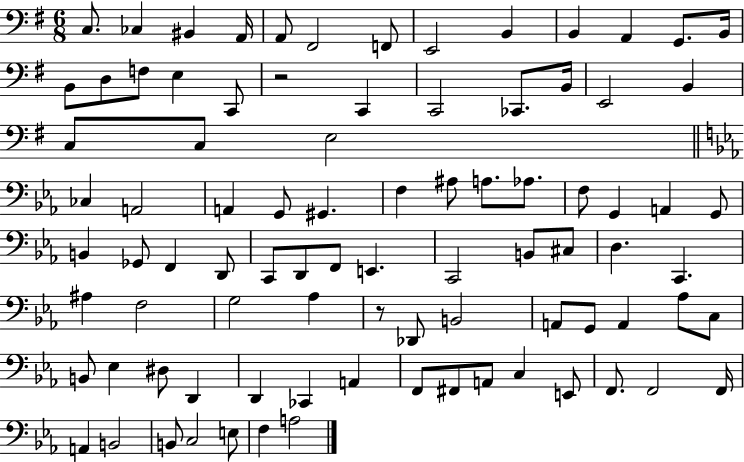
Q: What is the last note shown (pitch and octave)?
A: A3